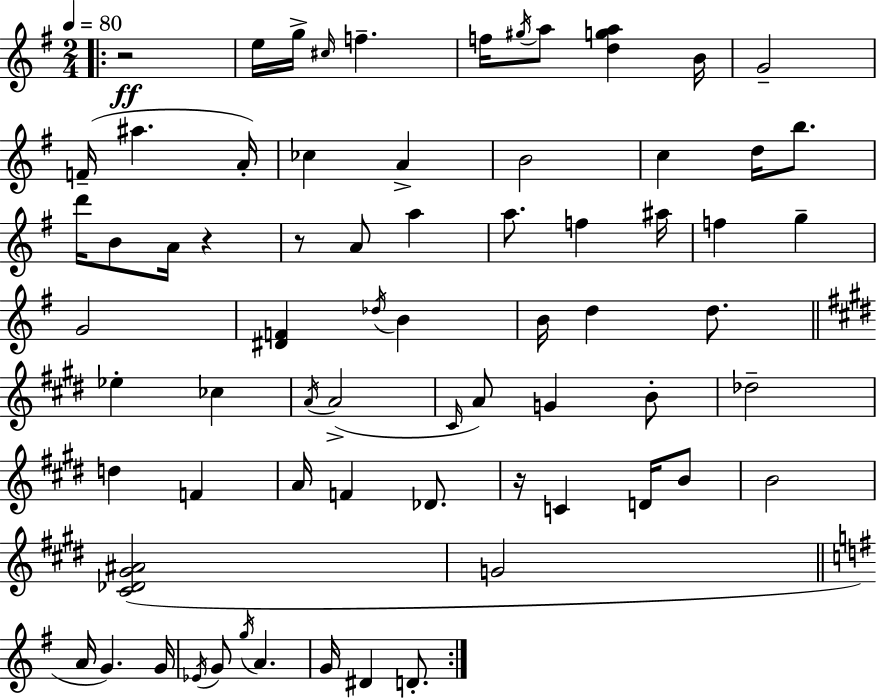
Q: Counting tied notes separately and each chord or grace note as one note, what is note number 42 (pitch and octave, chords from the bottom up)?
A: A4